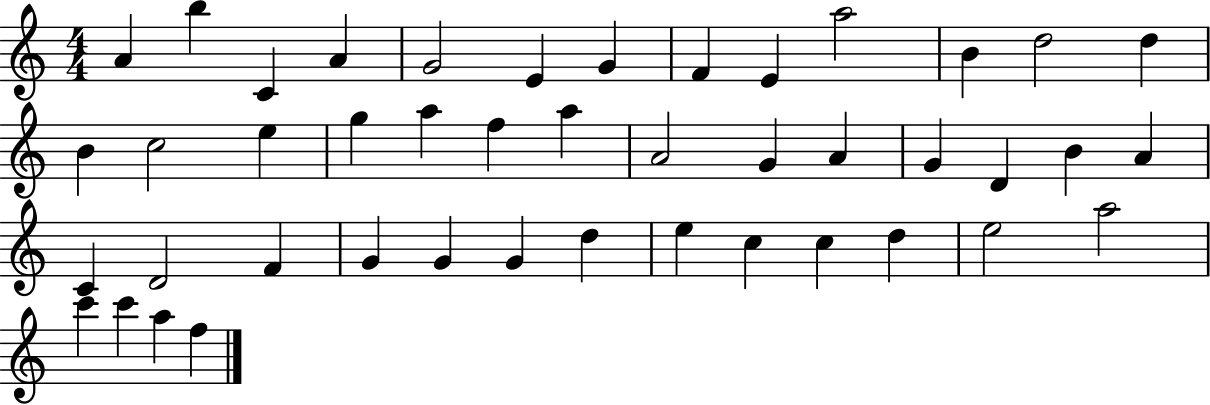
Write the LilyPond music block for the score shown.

{
  \clef treble
  \numericTimeSignature
  \time 4/4
  \key c \major
  a'4 b''4 c'4 a'4 | g'2 e'4 g'4 | f'4 e'4 a''2 | b'4 d''2 d''4 | \break b'4 c''2 e''4 | g''4 a''4 f''4 a''4 | a'2 g'4 a'4 | g'4 d'4 b'4 a'4 | \break c'4 d'2 f'4 | g'4 g'4 g'4 d''4 | e''4 c''4 c''4 d''4 | e''2 a''2 | \break c'''4 c'''4 a''4 f''4 | \bar "|."
}